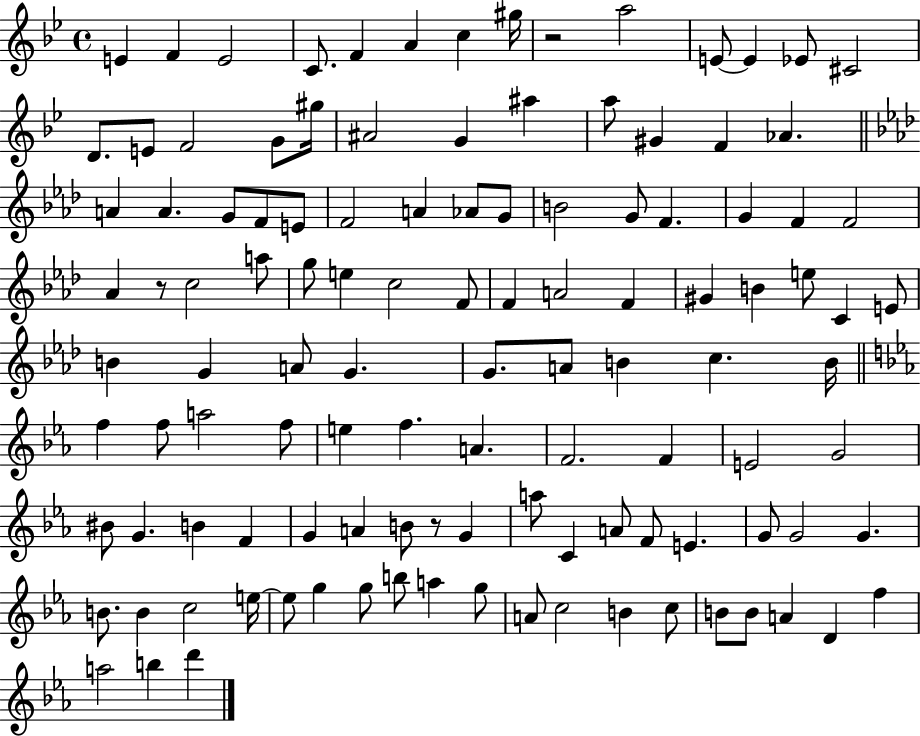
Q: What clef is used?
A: treble